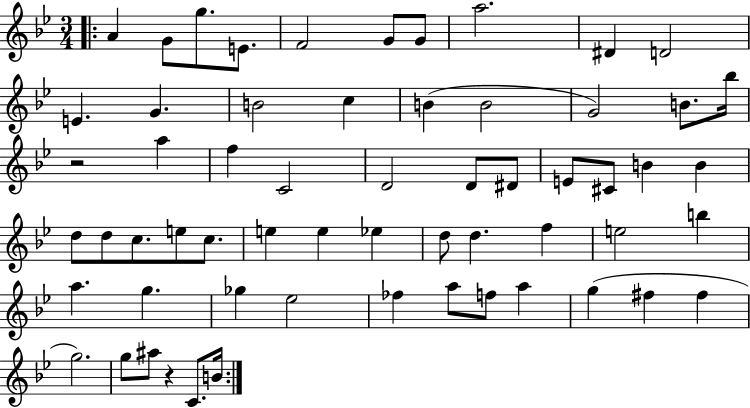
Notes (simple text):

A4/q G4/e G5/e. E4/e. F4/h G4/e G4/e A5/h. D#4/q D4/h E4/q. G4/q. B4/h C5/q B4/q B4/h G4/h B4/e. Bb5/s R/h A5/q F5/q C4/h D4/h D4/e D#4/e E4/e C#4/e B4/q B4/q D5/e D5/e C5/e. E5/e C5/e. E5/q E5/q Eb5/q D5/e D5/q. F5/q E5/h B5/q A5/q. G5/q. Gb5/q Eb5/h Fb5/q A5/e F5/e A5/q G5/q F#5/q F#5/q G5/h. G5/e A#5/e R/q C4/e. B4/s